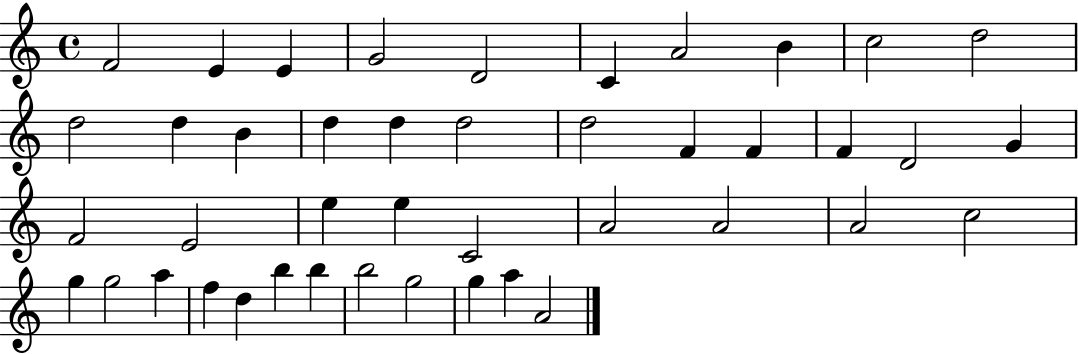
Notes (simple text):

F4/h E4/q E4/q G4/h D4/h C4/q A4/h B4/q C5/h D5/h D5/h D5/q B4/q D5/q D5/q D5/h D5/h F4/q F4/q F4/q D4/h G4/q F4/h E4/h E5/q E5/q C4/h A4/h A4/h A4/h C5/h G5/q G5/h A5/q F5/q D5/q B5/q B5/q B5/h G5/h G5/q A5/q A4/h